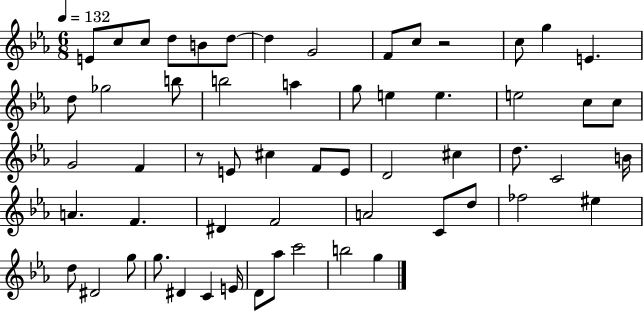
E4/e C5/e C5/e D5/e B4/e D5/e D5/q G4/h F4/e C5/e R/h C5/e G5/q E4/q. D5/e Gb5/h B5/e B5/h A5/q G5/e E5/q E5/q. E5/h C5/e C5/e G4/h F4/q R/e E4/e C#5/q F4/e E4/e D4/h C#5/q D5/e. C4/h B4/s A4/q. F4/q. D#4/q F4/h A4/h C4/e D5/e Fb5/h E#5/q D5/e D#4/h G5/e G5/e. D#4/q C4/q E4/s D4/e Ab5/e C6/h B5/h G5/q